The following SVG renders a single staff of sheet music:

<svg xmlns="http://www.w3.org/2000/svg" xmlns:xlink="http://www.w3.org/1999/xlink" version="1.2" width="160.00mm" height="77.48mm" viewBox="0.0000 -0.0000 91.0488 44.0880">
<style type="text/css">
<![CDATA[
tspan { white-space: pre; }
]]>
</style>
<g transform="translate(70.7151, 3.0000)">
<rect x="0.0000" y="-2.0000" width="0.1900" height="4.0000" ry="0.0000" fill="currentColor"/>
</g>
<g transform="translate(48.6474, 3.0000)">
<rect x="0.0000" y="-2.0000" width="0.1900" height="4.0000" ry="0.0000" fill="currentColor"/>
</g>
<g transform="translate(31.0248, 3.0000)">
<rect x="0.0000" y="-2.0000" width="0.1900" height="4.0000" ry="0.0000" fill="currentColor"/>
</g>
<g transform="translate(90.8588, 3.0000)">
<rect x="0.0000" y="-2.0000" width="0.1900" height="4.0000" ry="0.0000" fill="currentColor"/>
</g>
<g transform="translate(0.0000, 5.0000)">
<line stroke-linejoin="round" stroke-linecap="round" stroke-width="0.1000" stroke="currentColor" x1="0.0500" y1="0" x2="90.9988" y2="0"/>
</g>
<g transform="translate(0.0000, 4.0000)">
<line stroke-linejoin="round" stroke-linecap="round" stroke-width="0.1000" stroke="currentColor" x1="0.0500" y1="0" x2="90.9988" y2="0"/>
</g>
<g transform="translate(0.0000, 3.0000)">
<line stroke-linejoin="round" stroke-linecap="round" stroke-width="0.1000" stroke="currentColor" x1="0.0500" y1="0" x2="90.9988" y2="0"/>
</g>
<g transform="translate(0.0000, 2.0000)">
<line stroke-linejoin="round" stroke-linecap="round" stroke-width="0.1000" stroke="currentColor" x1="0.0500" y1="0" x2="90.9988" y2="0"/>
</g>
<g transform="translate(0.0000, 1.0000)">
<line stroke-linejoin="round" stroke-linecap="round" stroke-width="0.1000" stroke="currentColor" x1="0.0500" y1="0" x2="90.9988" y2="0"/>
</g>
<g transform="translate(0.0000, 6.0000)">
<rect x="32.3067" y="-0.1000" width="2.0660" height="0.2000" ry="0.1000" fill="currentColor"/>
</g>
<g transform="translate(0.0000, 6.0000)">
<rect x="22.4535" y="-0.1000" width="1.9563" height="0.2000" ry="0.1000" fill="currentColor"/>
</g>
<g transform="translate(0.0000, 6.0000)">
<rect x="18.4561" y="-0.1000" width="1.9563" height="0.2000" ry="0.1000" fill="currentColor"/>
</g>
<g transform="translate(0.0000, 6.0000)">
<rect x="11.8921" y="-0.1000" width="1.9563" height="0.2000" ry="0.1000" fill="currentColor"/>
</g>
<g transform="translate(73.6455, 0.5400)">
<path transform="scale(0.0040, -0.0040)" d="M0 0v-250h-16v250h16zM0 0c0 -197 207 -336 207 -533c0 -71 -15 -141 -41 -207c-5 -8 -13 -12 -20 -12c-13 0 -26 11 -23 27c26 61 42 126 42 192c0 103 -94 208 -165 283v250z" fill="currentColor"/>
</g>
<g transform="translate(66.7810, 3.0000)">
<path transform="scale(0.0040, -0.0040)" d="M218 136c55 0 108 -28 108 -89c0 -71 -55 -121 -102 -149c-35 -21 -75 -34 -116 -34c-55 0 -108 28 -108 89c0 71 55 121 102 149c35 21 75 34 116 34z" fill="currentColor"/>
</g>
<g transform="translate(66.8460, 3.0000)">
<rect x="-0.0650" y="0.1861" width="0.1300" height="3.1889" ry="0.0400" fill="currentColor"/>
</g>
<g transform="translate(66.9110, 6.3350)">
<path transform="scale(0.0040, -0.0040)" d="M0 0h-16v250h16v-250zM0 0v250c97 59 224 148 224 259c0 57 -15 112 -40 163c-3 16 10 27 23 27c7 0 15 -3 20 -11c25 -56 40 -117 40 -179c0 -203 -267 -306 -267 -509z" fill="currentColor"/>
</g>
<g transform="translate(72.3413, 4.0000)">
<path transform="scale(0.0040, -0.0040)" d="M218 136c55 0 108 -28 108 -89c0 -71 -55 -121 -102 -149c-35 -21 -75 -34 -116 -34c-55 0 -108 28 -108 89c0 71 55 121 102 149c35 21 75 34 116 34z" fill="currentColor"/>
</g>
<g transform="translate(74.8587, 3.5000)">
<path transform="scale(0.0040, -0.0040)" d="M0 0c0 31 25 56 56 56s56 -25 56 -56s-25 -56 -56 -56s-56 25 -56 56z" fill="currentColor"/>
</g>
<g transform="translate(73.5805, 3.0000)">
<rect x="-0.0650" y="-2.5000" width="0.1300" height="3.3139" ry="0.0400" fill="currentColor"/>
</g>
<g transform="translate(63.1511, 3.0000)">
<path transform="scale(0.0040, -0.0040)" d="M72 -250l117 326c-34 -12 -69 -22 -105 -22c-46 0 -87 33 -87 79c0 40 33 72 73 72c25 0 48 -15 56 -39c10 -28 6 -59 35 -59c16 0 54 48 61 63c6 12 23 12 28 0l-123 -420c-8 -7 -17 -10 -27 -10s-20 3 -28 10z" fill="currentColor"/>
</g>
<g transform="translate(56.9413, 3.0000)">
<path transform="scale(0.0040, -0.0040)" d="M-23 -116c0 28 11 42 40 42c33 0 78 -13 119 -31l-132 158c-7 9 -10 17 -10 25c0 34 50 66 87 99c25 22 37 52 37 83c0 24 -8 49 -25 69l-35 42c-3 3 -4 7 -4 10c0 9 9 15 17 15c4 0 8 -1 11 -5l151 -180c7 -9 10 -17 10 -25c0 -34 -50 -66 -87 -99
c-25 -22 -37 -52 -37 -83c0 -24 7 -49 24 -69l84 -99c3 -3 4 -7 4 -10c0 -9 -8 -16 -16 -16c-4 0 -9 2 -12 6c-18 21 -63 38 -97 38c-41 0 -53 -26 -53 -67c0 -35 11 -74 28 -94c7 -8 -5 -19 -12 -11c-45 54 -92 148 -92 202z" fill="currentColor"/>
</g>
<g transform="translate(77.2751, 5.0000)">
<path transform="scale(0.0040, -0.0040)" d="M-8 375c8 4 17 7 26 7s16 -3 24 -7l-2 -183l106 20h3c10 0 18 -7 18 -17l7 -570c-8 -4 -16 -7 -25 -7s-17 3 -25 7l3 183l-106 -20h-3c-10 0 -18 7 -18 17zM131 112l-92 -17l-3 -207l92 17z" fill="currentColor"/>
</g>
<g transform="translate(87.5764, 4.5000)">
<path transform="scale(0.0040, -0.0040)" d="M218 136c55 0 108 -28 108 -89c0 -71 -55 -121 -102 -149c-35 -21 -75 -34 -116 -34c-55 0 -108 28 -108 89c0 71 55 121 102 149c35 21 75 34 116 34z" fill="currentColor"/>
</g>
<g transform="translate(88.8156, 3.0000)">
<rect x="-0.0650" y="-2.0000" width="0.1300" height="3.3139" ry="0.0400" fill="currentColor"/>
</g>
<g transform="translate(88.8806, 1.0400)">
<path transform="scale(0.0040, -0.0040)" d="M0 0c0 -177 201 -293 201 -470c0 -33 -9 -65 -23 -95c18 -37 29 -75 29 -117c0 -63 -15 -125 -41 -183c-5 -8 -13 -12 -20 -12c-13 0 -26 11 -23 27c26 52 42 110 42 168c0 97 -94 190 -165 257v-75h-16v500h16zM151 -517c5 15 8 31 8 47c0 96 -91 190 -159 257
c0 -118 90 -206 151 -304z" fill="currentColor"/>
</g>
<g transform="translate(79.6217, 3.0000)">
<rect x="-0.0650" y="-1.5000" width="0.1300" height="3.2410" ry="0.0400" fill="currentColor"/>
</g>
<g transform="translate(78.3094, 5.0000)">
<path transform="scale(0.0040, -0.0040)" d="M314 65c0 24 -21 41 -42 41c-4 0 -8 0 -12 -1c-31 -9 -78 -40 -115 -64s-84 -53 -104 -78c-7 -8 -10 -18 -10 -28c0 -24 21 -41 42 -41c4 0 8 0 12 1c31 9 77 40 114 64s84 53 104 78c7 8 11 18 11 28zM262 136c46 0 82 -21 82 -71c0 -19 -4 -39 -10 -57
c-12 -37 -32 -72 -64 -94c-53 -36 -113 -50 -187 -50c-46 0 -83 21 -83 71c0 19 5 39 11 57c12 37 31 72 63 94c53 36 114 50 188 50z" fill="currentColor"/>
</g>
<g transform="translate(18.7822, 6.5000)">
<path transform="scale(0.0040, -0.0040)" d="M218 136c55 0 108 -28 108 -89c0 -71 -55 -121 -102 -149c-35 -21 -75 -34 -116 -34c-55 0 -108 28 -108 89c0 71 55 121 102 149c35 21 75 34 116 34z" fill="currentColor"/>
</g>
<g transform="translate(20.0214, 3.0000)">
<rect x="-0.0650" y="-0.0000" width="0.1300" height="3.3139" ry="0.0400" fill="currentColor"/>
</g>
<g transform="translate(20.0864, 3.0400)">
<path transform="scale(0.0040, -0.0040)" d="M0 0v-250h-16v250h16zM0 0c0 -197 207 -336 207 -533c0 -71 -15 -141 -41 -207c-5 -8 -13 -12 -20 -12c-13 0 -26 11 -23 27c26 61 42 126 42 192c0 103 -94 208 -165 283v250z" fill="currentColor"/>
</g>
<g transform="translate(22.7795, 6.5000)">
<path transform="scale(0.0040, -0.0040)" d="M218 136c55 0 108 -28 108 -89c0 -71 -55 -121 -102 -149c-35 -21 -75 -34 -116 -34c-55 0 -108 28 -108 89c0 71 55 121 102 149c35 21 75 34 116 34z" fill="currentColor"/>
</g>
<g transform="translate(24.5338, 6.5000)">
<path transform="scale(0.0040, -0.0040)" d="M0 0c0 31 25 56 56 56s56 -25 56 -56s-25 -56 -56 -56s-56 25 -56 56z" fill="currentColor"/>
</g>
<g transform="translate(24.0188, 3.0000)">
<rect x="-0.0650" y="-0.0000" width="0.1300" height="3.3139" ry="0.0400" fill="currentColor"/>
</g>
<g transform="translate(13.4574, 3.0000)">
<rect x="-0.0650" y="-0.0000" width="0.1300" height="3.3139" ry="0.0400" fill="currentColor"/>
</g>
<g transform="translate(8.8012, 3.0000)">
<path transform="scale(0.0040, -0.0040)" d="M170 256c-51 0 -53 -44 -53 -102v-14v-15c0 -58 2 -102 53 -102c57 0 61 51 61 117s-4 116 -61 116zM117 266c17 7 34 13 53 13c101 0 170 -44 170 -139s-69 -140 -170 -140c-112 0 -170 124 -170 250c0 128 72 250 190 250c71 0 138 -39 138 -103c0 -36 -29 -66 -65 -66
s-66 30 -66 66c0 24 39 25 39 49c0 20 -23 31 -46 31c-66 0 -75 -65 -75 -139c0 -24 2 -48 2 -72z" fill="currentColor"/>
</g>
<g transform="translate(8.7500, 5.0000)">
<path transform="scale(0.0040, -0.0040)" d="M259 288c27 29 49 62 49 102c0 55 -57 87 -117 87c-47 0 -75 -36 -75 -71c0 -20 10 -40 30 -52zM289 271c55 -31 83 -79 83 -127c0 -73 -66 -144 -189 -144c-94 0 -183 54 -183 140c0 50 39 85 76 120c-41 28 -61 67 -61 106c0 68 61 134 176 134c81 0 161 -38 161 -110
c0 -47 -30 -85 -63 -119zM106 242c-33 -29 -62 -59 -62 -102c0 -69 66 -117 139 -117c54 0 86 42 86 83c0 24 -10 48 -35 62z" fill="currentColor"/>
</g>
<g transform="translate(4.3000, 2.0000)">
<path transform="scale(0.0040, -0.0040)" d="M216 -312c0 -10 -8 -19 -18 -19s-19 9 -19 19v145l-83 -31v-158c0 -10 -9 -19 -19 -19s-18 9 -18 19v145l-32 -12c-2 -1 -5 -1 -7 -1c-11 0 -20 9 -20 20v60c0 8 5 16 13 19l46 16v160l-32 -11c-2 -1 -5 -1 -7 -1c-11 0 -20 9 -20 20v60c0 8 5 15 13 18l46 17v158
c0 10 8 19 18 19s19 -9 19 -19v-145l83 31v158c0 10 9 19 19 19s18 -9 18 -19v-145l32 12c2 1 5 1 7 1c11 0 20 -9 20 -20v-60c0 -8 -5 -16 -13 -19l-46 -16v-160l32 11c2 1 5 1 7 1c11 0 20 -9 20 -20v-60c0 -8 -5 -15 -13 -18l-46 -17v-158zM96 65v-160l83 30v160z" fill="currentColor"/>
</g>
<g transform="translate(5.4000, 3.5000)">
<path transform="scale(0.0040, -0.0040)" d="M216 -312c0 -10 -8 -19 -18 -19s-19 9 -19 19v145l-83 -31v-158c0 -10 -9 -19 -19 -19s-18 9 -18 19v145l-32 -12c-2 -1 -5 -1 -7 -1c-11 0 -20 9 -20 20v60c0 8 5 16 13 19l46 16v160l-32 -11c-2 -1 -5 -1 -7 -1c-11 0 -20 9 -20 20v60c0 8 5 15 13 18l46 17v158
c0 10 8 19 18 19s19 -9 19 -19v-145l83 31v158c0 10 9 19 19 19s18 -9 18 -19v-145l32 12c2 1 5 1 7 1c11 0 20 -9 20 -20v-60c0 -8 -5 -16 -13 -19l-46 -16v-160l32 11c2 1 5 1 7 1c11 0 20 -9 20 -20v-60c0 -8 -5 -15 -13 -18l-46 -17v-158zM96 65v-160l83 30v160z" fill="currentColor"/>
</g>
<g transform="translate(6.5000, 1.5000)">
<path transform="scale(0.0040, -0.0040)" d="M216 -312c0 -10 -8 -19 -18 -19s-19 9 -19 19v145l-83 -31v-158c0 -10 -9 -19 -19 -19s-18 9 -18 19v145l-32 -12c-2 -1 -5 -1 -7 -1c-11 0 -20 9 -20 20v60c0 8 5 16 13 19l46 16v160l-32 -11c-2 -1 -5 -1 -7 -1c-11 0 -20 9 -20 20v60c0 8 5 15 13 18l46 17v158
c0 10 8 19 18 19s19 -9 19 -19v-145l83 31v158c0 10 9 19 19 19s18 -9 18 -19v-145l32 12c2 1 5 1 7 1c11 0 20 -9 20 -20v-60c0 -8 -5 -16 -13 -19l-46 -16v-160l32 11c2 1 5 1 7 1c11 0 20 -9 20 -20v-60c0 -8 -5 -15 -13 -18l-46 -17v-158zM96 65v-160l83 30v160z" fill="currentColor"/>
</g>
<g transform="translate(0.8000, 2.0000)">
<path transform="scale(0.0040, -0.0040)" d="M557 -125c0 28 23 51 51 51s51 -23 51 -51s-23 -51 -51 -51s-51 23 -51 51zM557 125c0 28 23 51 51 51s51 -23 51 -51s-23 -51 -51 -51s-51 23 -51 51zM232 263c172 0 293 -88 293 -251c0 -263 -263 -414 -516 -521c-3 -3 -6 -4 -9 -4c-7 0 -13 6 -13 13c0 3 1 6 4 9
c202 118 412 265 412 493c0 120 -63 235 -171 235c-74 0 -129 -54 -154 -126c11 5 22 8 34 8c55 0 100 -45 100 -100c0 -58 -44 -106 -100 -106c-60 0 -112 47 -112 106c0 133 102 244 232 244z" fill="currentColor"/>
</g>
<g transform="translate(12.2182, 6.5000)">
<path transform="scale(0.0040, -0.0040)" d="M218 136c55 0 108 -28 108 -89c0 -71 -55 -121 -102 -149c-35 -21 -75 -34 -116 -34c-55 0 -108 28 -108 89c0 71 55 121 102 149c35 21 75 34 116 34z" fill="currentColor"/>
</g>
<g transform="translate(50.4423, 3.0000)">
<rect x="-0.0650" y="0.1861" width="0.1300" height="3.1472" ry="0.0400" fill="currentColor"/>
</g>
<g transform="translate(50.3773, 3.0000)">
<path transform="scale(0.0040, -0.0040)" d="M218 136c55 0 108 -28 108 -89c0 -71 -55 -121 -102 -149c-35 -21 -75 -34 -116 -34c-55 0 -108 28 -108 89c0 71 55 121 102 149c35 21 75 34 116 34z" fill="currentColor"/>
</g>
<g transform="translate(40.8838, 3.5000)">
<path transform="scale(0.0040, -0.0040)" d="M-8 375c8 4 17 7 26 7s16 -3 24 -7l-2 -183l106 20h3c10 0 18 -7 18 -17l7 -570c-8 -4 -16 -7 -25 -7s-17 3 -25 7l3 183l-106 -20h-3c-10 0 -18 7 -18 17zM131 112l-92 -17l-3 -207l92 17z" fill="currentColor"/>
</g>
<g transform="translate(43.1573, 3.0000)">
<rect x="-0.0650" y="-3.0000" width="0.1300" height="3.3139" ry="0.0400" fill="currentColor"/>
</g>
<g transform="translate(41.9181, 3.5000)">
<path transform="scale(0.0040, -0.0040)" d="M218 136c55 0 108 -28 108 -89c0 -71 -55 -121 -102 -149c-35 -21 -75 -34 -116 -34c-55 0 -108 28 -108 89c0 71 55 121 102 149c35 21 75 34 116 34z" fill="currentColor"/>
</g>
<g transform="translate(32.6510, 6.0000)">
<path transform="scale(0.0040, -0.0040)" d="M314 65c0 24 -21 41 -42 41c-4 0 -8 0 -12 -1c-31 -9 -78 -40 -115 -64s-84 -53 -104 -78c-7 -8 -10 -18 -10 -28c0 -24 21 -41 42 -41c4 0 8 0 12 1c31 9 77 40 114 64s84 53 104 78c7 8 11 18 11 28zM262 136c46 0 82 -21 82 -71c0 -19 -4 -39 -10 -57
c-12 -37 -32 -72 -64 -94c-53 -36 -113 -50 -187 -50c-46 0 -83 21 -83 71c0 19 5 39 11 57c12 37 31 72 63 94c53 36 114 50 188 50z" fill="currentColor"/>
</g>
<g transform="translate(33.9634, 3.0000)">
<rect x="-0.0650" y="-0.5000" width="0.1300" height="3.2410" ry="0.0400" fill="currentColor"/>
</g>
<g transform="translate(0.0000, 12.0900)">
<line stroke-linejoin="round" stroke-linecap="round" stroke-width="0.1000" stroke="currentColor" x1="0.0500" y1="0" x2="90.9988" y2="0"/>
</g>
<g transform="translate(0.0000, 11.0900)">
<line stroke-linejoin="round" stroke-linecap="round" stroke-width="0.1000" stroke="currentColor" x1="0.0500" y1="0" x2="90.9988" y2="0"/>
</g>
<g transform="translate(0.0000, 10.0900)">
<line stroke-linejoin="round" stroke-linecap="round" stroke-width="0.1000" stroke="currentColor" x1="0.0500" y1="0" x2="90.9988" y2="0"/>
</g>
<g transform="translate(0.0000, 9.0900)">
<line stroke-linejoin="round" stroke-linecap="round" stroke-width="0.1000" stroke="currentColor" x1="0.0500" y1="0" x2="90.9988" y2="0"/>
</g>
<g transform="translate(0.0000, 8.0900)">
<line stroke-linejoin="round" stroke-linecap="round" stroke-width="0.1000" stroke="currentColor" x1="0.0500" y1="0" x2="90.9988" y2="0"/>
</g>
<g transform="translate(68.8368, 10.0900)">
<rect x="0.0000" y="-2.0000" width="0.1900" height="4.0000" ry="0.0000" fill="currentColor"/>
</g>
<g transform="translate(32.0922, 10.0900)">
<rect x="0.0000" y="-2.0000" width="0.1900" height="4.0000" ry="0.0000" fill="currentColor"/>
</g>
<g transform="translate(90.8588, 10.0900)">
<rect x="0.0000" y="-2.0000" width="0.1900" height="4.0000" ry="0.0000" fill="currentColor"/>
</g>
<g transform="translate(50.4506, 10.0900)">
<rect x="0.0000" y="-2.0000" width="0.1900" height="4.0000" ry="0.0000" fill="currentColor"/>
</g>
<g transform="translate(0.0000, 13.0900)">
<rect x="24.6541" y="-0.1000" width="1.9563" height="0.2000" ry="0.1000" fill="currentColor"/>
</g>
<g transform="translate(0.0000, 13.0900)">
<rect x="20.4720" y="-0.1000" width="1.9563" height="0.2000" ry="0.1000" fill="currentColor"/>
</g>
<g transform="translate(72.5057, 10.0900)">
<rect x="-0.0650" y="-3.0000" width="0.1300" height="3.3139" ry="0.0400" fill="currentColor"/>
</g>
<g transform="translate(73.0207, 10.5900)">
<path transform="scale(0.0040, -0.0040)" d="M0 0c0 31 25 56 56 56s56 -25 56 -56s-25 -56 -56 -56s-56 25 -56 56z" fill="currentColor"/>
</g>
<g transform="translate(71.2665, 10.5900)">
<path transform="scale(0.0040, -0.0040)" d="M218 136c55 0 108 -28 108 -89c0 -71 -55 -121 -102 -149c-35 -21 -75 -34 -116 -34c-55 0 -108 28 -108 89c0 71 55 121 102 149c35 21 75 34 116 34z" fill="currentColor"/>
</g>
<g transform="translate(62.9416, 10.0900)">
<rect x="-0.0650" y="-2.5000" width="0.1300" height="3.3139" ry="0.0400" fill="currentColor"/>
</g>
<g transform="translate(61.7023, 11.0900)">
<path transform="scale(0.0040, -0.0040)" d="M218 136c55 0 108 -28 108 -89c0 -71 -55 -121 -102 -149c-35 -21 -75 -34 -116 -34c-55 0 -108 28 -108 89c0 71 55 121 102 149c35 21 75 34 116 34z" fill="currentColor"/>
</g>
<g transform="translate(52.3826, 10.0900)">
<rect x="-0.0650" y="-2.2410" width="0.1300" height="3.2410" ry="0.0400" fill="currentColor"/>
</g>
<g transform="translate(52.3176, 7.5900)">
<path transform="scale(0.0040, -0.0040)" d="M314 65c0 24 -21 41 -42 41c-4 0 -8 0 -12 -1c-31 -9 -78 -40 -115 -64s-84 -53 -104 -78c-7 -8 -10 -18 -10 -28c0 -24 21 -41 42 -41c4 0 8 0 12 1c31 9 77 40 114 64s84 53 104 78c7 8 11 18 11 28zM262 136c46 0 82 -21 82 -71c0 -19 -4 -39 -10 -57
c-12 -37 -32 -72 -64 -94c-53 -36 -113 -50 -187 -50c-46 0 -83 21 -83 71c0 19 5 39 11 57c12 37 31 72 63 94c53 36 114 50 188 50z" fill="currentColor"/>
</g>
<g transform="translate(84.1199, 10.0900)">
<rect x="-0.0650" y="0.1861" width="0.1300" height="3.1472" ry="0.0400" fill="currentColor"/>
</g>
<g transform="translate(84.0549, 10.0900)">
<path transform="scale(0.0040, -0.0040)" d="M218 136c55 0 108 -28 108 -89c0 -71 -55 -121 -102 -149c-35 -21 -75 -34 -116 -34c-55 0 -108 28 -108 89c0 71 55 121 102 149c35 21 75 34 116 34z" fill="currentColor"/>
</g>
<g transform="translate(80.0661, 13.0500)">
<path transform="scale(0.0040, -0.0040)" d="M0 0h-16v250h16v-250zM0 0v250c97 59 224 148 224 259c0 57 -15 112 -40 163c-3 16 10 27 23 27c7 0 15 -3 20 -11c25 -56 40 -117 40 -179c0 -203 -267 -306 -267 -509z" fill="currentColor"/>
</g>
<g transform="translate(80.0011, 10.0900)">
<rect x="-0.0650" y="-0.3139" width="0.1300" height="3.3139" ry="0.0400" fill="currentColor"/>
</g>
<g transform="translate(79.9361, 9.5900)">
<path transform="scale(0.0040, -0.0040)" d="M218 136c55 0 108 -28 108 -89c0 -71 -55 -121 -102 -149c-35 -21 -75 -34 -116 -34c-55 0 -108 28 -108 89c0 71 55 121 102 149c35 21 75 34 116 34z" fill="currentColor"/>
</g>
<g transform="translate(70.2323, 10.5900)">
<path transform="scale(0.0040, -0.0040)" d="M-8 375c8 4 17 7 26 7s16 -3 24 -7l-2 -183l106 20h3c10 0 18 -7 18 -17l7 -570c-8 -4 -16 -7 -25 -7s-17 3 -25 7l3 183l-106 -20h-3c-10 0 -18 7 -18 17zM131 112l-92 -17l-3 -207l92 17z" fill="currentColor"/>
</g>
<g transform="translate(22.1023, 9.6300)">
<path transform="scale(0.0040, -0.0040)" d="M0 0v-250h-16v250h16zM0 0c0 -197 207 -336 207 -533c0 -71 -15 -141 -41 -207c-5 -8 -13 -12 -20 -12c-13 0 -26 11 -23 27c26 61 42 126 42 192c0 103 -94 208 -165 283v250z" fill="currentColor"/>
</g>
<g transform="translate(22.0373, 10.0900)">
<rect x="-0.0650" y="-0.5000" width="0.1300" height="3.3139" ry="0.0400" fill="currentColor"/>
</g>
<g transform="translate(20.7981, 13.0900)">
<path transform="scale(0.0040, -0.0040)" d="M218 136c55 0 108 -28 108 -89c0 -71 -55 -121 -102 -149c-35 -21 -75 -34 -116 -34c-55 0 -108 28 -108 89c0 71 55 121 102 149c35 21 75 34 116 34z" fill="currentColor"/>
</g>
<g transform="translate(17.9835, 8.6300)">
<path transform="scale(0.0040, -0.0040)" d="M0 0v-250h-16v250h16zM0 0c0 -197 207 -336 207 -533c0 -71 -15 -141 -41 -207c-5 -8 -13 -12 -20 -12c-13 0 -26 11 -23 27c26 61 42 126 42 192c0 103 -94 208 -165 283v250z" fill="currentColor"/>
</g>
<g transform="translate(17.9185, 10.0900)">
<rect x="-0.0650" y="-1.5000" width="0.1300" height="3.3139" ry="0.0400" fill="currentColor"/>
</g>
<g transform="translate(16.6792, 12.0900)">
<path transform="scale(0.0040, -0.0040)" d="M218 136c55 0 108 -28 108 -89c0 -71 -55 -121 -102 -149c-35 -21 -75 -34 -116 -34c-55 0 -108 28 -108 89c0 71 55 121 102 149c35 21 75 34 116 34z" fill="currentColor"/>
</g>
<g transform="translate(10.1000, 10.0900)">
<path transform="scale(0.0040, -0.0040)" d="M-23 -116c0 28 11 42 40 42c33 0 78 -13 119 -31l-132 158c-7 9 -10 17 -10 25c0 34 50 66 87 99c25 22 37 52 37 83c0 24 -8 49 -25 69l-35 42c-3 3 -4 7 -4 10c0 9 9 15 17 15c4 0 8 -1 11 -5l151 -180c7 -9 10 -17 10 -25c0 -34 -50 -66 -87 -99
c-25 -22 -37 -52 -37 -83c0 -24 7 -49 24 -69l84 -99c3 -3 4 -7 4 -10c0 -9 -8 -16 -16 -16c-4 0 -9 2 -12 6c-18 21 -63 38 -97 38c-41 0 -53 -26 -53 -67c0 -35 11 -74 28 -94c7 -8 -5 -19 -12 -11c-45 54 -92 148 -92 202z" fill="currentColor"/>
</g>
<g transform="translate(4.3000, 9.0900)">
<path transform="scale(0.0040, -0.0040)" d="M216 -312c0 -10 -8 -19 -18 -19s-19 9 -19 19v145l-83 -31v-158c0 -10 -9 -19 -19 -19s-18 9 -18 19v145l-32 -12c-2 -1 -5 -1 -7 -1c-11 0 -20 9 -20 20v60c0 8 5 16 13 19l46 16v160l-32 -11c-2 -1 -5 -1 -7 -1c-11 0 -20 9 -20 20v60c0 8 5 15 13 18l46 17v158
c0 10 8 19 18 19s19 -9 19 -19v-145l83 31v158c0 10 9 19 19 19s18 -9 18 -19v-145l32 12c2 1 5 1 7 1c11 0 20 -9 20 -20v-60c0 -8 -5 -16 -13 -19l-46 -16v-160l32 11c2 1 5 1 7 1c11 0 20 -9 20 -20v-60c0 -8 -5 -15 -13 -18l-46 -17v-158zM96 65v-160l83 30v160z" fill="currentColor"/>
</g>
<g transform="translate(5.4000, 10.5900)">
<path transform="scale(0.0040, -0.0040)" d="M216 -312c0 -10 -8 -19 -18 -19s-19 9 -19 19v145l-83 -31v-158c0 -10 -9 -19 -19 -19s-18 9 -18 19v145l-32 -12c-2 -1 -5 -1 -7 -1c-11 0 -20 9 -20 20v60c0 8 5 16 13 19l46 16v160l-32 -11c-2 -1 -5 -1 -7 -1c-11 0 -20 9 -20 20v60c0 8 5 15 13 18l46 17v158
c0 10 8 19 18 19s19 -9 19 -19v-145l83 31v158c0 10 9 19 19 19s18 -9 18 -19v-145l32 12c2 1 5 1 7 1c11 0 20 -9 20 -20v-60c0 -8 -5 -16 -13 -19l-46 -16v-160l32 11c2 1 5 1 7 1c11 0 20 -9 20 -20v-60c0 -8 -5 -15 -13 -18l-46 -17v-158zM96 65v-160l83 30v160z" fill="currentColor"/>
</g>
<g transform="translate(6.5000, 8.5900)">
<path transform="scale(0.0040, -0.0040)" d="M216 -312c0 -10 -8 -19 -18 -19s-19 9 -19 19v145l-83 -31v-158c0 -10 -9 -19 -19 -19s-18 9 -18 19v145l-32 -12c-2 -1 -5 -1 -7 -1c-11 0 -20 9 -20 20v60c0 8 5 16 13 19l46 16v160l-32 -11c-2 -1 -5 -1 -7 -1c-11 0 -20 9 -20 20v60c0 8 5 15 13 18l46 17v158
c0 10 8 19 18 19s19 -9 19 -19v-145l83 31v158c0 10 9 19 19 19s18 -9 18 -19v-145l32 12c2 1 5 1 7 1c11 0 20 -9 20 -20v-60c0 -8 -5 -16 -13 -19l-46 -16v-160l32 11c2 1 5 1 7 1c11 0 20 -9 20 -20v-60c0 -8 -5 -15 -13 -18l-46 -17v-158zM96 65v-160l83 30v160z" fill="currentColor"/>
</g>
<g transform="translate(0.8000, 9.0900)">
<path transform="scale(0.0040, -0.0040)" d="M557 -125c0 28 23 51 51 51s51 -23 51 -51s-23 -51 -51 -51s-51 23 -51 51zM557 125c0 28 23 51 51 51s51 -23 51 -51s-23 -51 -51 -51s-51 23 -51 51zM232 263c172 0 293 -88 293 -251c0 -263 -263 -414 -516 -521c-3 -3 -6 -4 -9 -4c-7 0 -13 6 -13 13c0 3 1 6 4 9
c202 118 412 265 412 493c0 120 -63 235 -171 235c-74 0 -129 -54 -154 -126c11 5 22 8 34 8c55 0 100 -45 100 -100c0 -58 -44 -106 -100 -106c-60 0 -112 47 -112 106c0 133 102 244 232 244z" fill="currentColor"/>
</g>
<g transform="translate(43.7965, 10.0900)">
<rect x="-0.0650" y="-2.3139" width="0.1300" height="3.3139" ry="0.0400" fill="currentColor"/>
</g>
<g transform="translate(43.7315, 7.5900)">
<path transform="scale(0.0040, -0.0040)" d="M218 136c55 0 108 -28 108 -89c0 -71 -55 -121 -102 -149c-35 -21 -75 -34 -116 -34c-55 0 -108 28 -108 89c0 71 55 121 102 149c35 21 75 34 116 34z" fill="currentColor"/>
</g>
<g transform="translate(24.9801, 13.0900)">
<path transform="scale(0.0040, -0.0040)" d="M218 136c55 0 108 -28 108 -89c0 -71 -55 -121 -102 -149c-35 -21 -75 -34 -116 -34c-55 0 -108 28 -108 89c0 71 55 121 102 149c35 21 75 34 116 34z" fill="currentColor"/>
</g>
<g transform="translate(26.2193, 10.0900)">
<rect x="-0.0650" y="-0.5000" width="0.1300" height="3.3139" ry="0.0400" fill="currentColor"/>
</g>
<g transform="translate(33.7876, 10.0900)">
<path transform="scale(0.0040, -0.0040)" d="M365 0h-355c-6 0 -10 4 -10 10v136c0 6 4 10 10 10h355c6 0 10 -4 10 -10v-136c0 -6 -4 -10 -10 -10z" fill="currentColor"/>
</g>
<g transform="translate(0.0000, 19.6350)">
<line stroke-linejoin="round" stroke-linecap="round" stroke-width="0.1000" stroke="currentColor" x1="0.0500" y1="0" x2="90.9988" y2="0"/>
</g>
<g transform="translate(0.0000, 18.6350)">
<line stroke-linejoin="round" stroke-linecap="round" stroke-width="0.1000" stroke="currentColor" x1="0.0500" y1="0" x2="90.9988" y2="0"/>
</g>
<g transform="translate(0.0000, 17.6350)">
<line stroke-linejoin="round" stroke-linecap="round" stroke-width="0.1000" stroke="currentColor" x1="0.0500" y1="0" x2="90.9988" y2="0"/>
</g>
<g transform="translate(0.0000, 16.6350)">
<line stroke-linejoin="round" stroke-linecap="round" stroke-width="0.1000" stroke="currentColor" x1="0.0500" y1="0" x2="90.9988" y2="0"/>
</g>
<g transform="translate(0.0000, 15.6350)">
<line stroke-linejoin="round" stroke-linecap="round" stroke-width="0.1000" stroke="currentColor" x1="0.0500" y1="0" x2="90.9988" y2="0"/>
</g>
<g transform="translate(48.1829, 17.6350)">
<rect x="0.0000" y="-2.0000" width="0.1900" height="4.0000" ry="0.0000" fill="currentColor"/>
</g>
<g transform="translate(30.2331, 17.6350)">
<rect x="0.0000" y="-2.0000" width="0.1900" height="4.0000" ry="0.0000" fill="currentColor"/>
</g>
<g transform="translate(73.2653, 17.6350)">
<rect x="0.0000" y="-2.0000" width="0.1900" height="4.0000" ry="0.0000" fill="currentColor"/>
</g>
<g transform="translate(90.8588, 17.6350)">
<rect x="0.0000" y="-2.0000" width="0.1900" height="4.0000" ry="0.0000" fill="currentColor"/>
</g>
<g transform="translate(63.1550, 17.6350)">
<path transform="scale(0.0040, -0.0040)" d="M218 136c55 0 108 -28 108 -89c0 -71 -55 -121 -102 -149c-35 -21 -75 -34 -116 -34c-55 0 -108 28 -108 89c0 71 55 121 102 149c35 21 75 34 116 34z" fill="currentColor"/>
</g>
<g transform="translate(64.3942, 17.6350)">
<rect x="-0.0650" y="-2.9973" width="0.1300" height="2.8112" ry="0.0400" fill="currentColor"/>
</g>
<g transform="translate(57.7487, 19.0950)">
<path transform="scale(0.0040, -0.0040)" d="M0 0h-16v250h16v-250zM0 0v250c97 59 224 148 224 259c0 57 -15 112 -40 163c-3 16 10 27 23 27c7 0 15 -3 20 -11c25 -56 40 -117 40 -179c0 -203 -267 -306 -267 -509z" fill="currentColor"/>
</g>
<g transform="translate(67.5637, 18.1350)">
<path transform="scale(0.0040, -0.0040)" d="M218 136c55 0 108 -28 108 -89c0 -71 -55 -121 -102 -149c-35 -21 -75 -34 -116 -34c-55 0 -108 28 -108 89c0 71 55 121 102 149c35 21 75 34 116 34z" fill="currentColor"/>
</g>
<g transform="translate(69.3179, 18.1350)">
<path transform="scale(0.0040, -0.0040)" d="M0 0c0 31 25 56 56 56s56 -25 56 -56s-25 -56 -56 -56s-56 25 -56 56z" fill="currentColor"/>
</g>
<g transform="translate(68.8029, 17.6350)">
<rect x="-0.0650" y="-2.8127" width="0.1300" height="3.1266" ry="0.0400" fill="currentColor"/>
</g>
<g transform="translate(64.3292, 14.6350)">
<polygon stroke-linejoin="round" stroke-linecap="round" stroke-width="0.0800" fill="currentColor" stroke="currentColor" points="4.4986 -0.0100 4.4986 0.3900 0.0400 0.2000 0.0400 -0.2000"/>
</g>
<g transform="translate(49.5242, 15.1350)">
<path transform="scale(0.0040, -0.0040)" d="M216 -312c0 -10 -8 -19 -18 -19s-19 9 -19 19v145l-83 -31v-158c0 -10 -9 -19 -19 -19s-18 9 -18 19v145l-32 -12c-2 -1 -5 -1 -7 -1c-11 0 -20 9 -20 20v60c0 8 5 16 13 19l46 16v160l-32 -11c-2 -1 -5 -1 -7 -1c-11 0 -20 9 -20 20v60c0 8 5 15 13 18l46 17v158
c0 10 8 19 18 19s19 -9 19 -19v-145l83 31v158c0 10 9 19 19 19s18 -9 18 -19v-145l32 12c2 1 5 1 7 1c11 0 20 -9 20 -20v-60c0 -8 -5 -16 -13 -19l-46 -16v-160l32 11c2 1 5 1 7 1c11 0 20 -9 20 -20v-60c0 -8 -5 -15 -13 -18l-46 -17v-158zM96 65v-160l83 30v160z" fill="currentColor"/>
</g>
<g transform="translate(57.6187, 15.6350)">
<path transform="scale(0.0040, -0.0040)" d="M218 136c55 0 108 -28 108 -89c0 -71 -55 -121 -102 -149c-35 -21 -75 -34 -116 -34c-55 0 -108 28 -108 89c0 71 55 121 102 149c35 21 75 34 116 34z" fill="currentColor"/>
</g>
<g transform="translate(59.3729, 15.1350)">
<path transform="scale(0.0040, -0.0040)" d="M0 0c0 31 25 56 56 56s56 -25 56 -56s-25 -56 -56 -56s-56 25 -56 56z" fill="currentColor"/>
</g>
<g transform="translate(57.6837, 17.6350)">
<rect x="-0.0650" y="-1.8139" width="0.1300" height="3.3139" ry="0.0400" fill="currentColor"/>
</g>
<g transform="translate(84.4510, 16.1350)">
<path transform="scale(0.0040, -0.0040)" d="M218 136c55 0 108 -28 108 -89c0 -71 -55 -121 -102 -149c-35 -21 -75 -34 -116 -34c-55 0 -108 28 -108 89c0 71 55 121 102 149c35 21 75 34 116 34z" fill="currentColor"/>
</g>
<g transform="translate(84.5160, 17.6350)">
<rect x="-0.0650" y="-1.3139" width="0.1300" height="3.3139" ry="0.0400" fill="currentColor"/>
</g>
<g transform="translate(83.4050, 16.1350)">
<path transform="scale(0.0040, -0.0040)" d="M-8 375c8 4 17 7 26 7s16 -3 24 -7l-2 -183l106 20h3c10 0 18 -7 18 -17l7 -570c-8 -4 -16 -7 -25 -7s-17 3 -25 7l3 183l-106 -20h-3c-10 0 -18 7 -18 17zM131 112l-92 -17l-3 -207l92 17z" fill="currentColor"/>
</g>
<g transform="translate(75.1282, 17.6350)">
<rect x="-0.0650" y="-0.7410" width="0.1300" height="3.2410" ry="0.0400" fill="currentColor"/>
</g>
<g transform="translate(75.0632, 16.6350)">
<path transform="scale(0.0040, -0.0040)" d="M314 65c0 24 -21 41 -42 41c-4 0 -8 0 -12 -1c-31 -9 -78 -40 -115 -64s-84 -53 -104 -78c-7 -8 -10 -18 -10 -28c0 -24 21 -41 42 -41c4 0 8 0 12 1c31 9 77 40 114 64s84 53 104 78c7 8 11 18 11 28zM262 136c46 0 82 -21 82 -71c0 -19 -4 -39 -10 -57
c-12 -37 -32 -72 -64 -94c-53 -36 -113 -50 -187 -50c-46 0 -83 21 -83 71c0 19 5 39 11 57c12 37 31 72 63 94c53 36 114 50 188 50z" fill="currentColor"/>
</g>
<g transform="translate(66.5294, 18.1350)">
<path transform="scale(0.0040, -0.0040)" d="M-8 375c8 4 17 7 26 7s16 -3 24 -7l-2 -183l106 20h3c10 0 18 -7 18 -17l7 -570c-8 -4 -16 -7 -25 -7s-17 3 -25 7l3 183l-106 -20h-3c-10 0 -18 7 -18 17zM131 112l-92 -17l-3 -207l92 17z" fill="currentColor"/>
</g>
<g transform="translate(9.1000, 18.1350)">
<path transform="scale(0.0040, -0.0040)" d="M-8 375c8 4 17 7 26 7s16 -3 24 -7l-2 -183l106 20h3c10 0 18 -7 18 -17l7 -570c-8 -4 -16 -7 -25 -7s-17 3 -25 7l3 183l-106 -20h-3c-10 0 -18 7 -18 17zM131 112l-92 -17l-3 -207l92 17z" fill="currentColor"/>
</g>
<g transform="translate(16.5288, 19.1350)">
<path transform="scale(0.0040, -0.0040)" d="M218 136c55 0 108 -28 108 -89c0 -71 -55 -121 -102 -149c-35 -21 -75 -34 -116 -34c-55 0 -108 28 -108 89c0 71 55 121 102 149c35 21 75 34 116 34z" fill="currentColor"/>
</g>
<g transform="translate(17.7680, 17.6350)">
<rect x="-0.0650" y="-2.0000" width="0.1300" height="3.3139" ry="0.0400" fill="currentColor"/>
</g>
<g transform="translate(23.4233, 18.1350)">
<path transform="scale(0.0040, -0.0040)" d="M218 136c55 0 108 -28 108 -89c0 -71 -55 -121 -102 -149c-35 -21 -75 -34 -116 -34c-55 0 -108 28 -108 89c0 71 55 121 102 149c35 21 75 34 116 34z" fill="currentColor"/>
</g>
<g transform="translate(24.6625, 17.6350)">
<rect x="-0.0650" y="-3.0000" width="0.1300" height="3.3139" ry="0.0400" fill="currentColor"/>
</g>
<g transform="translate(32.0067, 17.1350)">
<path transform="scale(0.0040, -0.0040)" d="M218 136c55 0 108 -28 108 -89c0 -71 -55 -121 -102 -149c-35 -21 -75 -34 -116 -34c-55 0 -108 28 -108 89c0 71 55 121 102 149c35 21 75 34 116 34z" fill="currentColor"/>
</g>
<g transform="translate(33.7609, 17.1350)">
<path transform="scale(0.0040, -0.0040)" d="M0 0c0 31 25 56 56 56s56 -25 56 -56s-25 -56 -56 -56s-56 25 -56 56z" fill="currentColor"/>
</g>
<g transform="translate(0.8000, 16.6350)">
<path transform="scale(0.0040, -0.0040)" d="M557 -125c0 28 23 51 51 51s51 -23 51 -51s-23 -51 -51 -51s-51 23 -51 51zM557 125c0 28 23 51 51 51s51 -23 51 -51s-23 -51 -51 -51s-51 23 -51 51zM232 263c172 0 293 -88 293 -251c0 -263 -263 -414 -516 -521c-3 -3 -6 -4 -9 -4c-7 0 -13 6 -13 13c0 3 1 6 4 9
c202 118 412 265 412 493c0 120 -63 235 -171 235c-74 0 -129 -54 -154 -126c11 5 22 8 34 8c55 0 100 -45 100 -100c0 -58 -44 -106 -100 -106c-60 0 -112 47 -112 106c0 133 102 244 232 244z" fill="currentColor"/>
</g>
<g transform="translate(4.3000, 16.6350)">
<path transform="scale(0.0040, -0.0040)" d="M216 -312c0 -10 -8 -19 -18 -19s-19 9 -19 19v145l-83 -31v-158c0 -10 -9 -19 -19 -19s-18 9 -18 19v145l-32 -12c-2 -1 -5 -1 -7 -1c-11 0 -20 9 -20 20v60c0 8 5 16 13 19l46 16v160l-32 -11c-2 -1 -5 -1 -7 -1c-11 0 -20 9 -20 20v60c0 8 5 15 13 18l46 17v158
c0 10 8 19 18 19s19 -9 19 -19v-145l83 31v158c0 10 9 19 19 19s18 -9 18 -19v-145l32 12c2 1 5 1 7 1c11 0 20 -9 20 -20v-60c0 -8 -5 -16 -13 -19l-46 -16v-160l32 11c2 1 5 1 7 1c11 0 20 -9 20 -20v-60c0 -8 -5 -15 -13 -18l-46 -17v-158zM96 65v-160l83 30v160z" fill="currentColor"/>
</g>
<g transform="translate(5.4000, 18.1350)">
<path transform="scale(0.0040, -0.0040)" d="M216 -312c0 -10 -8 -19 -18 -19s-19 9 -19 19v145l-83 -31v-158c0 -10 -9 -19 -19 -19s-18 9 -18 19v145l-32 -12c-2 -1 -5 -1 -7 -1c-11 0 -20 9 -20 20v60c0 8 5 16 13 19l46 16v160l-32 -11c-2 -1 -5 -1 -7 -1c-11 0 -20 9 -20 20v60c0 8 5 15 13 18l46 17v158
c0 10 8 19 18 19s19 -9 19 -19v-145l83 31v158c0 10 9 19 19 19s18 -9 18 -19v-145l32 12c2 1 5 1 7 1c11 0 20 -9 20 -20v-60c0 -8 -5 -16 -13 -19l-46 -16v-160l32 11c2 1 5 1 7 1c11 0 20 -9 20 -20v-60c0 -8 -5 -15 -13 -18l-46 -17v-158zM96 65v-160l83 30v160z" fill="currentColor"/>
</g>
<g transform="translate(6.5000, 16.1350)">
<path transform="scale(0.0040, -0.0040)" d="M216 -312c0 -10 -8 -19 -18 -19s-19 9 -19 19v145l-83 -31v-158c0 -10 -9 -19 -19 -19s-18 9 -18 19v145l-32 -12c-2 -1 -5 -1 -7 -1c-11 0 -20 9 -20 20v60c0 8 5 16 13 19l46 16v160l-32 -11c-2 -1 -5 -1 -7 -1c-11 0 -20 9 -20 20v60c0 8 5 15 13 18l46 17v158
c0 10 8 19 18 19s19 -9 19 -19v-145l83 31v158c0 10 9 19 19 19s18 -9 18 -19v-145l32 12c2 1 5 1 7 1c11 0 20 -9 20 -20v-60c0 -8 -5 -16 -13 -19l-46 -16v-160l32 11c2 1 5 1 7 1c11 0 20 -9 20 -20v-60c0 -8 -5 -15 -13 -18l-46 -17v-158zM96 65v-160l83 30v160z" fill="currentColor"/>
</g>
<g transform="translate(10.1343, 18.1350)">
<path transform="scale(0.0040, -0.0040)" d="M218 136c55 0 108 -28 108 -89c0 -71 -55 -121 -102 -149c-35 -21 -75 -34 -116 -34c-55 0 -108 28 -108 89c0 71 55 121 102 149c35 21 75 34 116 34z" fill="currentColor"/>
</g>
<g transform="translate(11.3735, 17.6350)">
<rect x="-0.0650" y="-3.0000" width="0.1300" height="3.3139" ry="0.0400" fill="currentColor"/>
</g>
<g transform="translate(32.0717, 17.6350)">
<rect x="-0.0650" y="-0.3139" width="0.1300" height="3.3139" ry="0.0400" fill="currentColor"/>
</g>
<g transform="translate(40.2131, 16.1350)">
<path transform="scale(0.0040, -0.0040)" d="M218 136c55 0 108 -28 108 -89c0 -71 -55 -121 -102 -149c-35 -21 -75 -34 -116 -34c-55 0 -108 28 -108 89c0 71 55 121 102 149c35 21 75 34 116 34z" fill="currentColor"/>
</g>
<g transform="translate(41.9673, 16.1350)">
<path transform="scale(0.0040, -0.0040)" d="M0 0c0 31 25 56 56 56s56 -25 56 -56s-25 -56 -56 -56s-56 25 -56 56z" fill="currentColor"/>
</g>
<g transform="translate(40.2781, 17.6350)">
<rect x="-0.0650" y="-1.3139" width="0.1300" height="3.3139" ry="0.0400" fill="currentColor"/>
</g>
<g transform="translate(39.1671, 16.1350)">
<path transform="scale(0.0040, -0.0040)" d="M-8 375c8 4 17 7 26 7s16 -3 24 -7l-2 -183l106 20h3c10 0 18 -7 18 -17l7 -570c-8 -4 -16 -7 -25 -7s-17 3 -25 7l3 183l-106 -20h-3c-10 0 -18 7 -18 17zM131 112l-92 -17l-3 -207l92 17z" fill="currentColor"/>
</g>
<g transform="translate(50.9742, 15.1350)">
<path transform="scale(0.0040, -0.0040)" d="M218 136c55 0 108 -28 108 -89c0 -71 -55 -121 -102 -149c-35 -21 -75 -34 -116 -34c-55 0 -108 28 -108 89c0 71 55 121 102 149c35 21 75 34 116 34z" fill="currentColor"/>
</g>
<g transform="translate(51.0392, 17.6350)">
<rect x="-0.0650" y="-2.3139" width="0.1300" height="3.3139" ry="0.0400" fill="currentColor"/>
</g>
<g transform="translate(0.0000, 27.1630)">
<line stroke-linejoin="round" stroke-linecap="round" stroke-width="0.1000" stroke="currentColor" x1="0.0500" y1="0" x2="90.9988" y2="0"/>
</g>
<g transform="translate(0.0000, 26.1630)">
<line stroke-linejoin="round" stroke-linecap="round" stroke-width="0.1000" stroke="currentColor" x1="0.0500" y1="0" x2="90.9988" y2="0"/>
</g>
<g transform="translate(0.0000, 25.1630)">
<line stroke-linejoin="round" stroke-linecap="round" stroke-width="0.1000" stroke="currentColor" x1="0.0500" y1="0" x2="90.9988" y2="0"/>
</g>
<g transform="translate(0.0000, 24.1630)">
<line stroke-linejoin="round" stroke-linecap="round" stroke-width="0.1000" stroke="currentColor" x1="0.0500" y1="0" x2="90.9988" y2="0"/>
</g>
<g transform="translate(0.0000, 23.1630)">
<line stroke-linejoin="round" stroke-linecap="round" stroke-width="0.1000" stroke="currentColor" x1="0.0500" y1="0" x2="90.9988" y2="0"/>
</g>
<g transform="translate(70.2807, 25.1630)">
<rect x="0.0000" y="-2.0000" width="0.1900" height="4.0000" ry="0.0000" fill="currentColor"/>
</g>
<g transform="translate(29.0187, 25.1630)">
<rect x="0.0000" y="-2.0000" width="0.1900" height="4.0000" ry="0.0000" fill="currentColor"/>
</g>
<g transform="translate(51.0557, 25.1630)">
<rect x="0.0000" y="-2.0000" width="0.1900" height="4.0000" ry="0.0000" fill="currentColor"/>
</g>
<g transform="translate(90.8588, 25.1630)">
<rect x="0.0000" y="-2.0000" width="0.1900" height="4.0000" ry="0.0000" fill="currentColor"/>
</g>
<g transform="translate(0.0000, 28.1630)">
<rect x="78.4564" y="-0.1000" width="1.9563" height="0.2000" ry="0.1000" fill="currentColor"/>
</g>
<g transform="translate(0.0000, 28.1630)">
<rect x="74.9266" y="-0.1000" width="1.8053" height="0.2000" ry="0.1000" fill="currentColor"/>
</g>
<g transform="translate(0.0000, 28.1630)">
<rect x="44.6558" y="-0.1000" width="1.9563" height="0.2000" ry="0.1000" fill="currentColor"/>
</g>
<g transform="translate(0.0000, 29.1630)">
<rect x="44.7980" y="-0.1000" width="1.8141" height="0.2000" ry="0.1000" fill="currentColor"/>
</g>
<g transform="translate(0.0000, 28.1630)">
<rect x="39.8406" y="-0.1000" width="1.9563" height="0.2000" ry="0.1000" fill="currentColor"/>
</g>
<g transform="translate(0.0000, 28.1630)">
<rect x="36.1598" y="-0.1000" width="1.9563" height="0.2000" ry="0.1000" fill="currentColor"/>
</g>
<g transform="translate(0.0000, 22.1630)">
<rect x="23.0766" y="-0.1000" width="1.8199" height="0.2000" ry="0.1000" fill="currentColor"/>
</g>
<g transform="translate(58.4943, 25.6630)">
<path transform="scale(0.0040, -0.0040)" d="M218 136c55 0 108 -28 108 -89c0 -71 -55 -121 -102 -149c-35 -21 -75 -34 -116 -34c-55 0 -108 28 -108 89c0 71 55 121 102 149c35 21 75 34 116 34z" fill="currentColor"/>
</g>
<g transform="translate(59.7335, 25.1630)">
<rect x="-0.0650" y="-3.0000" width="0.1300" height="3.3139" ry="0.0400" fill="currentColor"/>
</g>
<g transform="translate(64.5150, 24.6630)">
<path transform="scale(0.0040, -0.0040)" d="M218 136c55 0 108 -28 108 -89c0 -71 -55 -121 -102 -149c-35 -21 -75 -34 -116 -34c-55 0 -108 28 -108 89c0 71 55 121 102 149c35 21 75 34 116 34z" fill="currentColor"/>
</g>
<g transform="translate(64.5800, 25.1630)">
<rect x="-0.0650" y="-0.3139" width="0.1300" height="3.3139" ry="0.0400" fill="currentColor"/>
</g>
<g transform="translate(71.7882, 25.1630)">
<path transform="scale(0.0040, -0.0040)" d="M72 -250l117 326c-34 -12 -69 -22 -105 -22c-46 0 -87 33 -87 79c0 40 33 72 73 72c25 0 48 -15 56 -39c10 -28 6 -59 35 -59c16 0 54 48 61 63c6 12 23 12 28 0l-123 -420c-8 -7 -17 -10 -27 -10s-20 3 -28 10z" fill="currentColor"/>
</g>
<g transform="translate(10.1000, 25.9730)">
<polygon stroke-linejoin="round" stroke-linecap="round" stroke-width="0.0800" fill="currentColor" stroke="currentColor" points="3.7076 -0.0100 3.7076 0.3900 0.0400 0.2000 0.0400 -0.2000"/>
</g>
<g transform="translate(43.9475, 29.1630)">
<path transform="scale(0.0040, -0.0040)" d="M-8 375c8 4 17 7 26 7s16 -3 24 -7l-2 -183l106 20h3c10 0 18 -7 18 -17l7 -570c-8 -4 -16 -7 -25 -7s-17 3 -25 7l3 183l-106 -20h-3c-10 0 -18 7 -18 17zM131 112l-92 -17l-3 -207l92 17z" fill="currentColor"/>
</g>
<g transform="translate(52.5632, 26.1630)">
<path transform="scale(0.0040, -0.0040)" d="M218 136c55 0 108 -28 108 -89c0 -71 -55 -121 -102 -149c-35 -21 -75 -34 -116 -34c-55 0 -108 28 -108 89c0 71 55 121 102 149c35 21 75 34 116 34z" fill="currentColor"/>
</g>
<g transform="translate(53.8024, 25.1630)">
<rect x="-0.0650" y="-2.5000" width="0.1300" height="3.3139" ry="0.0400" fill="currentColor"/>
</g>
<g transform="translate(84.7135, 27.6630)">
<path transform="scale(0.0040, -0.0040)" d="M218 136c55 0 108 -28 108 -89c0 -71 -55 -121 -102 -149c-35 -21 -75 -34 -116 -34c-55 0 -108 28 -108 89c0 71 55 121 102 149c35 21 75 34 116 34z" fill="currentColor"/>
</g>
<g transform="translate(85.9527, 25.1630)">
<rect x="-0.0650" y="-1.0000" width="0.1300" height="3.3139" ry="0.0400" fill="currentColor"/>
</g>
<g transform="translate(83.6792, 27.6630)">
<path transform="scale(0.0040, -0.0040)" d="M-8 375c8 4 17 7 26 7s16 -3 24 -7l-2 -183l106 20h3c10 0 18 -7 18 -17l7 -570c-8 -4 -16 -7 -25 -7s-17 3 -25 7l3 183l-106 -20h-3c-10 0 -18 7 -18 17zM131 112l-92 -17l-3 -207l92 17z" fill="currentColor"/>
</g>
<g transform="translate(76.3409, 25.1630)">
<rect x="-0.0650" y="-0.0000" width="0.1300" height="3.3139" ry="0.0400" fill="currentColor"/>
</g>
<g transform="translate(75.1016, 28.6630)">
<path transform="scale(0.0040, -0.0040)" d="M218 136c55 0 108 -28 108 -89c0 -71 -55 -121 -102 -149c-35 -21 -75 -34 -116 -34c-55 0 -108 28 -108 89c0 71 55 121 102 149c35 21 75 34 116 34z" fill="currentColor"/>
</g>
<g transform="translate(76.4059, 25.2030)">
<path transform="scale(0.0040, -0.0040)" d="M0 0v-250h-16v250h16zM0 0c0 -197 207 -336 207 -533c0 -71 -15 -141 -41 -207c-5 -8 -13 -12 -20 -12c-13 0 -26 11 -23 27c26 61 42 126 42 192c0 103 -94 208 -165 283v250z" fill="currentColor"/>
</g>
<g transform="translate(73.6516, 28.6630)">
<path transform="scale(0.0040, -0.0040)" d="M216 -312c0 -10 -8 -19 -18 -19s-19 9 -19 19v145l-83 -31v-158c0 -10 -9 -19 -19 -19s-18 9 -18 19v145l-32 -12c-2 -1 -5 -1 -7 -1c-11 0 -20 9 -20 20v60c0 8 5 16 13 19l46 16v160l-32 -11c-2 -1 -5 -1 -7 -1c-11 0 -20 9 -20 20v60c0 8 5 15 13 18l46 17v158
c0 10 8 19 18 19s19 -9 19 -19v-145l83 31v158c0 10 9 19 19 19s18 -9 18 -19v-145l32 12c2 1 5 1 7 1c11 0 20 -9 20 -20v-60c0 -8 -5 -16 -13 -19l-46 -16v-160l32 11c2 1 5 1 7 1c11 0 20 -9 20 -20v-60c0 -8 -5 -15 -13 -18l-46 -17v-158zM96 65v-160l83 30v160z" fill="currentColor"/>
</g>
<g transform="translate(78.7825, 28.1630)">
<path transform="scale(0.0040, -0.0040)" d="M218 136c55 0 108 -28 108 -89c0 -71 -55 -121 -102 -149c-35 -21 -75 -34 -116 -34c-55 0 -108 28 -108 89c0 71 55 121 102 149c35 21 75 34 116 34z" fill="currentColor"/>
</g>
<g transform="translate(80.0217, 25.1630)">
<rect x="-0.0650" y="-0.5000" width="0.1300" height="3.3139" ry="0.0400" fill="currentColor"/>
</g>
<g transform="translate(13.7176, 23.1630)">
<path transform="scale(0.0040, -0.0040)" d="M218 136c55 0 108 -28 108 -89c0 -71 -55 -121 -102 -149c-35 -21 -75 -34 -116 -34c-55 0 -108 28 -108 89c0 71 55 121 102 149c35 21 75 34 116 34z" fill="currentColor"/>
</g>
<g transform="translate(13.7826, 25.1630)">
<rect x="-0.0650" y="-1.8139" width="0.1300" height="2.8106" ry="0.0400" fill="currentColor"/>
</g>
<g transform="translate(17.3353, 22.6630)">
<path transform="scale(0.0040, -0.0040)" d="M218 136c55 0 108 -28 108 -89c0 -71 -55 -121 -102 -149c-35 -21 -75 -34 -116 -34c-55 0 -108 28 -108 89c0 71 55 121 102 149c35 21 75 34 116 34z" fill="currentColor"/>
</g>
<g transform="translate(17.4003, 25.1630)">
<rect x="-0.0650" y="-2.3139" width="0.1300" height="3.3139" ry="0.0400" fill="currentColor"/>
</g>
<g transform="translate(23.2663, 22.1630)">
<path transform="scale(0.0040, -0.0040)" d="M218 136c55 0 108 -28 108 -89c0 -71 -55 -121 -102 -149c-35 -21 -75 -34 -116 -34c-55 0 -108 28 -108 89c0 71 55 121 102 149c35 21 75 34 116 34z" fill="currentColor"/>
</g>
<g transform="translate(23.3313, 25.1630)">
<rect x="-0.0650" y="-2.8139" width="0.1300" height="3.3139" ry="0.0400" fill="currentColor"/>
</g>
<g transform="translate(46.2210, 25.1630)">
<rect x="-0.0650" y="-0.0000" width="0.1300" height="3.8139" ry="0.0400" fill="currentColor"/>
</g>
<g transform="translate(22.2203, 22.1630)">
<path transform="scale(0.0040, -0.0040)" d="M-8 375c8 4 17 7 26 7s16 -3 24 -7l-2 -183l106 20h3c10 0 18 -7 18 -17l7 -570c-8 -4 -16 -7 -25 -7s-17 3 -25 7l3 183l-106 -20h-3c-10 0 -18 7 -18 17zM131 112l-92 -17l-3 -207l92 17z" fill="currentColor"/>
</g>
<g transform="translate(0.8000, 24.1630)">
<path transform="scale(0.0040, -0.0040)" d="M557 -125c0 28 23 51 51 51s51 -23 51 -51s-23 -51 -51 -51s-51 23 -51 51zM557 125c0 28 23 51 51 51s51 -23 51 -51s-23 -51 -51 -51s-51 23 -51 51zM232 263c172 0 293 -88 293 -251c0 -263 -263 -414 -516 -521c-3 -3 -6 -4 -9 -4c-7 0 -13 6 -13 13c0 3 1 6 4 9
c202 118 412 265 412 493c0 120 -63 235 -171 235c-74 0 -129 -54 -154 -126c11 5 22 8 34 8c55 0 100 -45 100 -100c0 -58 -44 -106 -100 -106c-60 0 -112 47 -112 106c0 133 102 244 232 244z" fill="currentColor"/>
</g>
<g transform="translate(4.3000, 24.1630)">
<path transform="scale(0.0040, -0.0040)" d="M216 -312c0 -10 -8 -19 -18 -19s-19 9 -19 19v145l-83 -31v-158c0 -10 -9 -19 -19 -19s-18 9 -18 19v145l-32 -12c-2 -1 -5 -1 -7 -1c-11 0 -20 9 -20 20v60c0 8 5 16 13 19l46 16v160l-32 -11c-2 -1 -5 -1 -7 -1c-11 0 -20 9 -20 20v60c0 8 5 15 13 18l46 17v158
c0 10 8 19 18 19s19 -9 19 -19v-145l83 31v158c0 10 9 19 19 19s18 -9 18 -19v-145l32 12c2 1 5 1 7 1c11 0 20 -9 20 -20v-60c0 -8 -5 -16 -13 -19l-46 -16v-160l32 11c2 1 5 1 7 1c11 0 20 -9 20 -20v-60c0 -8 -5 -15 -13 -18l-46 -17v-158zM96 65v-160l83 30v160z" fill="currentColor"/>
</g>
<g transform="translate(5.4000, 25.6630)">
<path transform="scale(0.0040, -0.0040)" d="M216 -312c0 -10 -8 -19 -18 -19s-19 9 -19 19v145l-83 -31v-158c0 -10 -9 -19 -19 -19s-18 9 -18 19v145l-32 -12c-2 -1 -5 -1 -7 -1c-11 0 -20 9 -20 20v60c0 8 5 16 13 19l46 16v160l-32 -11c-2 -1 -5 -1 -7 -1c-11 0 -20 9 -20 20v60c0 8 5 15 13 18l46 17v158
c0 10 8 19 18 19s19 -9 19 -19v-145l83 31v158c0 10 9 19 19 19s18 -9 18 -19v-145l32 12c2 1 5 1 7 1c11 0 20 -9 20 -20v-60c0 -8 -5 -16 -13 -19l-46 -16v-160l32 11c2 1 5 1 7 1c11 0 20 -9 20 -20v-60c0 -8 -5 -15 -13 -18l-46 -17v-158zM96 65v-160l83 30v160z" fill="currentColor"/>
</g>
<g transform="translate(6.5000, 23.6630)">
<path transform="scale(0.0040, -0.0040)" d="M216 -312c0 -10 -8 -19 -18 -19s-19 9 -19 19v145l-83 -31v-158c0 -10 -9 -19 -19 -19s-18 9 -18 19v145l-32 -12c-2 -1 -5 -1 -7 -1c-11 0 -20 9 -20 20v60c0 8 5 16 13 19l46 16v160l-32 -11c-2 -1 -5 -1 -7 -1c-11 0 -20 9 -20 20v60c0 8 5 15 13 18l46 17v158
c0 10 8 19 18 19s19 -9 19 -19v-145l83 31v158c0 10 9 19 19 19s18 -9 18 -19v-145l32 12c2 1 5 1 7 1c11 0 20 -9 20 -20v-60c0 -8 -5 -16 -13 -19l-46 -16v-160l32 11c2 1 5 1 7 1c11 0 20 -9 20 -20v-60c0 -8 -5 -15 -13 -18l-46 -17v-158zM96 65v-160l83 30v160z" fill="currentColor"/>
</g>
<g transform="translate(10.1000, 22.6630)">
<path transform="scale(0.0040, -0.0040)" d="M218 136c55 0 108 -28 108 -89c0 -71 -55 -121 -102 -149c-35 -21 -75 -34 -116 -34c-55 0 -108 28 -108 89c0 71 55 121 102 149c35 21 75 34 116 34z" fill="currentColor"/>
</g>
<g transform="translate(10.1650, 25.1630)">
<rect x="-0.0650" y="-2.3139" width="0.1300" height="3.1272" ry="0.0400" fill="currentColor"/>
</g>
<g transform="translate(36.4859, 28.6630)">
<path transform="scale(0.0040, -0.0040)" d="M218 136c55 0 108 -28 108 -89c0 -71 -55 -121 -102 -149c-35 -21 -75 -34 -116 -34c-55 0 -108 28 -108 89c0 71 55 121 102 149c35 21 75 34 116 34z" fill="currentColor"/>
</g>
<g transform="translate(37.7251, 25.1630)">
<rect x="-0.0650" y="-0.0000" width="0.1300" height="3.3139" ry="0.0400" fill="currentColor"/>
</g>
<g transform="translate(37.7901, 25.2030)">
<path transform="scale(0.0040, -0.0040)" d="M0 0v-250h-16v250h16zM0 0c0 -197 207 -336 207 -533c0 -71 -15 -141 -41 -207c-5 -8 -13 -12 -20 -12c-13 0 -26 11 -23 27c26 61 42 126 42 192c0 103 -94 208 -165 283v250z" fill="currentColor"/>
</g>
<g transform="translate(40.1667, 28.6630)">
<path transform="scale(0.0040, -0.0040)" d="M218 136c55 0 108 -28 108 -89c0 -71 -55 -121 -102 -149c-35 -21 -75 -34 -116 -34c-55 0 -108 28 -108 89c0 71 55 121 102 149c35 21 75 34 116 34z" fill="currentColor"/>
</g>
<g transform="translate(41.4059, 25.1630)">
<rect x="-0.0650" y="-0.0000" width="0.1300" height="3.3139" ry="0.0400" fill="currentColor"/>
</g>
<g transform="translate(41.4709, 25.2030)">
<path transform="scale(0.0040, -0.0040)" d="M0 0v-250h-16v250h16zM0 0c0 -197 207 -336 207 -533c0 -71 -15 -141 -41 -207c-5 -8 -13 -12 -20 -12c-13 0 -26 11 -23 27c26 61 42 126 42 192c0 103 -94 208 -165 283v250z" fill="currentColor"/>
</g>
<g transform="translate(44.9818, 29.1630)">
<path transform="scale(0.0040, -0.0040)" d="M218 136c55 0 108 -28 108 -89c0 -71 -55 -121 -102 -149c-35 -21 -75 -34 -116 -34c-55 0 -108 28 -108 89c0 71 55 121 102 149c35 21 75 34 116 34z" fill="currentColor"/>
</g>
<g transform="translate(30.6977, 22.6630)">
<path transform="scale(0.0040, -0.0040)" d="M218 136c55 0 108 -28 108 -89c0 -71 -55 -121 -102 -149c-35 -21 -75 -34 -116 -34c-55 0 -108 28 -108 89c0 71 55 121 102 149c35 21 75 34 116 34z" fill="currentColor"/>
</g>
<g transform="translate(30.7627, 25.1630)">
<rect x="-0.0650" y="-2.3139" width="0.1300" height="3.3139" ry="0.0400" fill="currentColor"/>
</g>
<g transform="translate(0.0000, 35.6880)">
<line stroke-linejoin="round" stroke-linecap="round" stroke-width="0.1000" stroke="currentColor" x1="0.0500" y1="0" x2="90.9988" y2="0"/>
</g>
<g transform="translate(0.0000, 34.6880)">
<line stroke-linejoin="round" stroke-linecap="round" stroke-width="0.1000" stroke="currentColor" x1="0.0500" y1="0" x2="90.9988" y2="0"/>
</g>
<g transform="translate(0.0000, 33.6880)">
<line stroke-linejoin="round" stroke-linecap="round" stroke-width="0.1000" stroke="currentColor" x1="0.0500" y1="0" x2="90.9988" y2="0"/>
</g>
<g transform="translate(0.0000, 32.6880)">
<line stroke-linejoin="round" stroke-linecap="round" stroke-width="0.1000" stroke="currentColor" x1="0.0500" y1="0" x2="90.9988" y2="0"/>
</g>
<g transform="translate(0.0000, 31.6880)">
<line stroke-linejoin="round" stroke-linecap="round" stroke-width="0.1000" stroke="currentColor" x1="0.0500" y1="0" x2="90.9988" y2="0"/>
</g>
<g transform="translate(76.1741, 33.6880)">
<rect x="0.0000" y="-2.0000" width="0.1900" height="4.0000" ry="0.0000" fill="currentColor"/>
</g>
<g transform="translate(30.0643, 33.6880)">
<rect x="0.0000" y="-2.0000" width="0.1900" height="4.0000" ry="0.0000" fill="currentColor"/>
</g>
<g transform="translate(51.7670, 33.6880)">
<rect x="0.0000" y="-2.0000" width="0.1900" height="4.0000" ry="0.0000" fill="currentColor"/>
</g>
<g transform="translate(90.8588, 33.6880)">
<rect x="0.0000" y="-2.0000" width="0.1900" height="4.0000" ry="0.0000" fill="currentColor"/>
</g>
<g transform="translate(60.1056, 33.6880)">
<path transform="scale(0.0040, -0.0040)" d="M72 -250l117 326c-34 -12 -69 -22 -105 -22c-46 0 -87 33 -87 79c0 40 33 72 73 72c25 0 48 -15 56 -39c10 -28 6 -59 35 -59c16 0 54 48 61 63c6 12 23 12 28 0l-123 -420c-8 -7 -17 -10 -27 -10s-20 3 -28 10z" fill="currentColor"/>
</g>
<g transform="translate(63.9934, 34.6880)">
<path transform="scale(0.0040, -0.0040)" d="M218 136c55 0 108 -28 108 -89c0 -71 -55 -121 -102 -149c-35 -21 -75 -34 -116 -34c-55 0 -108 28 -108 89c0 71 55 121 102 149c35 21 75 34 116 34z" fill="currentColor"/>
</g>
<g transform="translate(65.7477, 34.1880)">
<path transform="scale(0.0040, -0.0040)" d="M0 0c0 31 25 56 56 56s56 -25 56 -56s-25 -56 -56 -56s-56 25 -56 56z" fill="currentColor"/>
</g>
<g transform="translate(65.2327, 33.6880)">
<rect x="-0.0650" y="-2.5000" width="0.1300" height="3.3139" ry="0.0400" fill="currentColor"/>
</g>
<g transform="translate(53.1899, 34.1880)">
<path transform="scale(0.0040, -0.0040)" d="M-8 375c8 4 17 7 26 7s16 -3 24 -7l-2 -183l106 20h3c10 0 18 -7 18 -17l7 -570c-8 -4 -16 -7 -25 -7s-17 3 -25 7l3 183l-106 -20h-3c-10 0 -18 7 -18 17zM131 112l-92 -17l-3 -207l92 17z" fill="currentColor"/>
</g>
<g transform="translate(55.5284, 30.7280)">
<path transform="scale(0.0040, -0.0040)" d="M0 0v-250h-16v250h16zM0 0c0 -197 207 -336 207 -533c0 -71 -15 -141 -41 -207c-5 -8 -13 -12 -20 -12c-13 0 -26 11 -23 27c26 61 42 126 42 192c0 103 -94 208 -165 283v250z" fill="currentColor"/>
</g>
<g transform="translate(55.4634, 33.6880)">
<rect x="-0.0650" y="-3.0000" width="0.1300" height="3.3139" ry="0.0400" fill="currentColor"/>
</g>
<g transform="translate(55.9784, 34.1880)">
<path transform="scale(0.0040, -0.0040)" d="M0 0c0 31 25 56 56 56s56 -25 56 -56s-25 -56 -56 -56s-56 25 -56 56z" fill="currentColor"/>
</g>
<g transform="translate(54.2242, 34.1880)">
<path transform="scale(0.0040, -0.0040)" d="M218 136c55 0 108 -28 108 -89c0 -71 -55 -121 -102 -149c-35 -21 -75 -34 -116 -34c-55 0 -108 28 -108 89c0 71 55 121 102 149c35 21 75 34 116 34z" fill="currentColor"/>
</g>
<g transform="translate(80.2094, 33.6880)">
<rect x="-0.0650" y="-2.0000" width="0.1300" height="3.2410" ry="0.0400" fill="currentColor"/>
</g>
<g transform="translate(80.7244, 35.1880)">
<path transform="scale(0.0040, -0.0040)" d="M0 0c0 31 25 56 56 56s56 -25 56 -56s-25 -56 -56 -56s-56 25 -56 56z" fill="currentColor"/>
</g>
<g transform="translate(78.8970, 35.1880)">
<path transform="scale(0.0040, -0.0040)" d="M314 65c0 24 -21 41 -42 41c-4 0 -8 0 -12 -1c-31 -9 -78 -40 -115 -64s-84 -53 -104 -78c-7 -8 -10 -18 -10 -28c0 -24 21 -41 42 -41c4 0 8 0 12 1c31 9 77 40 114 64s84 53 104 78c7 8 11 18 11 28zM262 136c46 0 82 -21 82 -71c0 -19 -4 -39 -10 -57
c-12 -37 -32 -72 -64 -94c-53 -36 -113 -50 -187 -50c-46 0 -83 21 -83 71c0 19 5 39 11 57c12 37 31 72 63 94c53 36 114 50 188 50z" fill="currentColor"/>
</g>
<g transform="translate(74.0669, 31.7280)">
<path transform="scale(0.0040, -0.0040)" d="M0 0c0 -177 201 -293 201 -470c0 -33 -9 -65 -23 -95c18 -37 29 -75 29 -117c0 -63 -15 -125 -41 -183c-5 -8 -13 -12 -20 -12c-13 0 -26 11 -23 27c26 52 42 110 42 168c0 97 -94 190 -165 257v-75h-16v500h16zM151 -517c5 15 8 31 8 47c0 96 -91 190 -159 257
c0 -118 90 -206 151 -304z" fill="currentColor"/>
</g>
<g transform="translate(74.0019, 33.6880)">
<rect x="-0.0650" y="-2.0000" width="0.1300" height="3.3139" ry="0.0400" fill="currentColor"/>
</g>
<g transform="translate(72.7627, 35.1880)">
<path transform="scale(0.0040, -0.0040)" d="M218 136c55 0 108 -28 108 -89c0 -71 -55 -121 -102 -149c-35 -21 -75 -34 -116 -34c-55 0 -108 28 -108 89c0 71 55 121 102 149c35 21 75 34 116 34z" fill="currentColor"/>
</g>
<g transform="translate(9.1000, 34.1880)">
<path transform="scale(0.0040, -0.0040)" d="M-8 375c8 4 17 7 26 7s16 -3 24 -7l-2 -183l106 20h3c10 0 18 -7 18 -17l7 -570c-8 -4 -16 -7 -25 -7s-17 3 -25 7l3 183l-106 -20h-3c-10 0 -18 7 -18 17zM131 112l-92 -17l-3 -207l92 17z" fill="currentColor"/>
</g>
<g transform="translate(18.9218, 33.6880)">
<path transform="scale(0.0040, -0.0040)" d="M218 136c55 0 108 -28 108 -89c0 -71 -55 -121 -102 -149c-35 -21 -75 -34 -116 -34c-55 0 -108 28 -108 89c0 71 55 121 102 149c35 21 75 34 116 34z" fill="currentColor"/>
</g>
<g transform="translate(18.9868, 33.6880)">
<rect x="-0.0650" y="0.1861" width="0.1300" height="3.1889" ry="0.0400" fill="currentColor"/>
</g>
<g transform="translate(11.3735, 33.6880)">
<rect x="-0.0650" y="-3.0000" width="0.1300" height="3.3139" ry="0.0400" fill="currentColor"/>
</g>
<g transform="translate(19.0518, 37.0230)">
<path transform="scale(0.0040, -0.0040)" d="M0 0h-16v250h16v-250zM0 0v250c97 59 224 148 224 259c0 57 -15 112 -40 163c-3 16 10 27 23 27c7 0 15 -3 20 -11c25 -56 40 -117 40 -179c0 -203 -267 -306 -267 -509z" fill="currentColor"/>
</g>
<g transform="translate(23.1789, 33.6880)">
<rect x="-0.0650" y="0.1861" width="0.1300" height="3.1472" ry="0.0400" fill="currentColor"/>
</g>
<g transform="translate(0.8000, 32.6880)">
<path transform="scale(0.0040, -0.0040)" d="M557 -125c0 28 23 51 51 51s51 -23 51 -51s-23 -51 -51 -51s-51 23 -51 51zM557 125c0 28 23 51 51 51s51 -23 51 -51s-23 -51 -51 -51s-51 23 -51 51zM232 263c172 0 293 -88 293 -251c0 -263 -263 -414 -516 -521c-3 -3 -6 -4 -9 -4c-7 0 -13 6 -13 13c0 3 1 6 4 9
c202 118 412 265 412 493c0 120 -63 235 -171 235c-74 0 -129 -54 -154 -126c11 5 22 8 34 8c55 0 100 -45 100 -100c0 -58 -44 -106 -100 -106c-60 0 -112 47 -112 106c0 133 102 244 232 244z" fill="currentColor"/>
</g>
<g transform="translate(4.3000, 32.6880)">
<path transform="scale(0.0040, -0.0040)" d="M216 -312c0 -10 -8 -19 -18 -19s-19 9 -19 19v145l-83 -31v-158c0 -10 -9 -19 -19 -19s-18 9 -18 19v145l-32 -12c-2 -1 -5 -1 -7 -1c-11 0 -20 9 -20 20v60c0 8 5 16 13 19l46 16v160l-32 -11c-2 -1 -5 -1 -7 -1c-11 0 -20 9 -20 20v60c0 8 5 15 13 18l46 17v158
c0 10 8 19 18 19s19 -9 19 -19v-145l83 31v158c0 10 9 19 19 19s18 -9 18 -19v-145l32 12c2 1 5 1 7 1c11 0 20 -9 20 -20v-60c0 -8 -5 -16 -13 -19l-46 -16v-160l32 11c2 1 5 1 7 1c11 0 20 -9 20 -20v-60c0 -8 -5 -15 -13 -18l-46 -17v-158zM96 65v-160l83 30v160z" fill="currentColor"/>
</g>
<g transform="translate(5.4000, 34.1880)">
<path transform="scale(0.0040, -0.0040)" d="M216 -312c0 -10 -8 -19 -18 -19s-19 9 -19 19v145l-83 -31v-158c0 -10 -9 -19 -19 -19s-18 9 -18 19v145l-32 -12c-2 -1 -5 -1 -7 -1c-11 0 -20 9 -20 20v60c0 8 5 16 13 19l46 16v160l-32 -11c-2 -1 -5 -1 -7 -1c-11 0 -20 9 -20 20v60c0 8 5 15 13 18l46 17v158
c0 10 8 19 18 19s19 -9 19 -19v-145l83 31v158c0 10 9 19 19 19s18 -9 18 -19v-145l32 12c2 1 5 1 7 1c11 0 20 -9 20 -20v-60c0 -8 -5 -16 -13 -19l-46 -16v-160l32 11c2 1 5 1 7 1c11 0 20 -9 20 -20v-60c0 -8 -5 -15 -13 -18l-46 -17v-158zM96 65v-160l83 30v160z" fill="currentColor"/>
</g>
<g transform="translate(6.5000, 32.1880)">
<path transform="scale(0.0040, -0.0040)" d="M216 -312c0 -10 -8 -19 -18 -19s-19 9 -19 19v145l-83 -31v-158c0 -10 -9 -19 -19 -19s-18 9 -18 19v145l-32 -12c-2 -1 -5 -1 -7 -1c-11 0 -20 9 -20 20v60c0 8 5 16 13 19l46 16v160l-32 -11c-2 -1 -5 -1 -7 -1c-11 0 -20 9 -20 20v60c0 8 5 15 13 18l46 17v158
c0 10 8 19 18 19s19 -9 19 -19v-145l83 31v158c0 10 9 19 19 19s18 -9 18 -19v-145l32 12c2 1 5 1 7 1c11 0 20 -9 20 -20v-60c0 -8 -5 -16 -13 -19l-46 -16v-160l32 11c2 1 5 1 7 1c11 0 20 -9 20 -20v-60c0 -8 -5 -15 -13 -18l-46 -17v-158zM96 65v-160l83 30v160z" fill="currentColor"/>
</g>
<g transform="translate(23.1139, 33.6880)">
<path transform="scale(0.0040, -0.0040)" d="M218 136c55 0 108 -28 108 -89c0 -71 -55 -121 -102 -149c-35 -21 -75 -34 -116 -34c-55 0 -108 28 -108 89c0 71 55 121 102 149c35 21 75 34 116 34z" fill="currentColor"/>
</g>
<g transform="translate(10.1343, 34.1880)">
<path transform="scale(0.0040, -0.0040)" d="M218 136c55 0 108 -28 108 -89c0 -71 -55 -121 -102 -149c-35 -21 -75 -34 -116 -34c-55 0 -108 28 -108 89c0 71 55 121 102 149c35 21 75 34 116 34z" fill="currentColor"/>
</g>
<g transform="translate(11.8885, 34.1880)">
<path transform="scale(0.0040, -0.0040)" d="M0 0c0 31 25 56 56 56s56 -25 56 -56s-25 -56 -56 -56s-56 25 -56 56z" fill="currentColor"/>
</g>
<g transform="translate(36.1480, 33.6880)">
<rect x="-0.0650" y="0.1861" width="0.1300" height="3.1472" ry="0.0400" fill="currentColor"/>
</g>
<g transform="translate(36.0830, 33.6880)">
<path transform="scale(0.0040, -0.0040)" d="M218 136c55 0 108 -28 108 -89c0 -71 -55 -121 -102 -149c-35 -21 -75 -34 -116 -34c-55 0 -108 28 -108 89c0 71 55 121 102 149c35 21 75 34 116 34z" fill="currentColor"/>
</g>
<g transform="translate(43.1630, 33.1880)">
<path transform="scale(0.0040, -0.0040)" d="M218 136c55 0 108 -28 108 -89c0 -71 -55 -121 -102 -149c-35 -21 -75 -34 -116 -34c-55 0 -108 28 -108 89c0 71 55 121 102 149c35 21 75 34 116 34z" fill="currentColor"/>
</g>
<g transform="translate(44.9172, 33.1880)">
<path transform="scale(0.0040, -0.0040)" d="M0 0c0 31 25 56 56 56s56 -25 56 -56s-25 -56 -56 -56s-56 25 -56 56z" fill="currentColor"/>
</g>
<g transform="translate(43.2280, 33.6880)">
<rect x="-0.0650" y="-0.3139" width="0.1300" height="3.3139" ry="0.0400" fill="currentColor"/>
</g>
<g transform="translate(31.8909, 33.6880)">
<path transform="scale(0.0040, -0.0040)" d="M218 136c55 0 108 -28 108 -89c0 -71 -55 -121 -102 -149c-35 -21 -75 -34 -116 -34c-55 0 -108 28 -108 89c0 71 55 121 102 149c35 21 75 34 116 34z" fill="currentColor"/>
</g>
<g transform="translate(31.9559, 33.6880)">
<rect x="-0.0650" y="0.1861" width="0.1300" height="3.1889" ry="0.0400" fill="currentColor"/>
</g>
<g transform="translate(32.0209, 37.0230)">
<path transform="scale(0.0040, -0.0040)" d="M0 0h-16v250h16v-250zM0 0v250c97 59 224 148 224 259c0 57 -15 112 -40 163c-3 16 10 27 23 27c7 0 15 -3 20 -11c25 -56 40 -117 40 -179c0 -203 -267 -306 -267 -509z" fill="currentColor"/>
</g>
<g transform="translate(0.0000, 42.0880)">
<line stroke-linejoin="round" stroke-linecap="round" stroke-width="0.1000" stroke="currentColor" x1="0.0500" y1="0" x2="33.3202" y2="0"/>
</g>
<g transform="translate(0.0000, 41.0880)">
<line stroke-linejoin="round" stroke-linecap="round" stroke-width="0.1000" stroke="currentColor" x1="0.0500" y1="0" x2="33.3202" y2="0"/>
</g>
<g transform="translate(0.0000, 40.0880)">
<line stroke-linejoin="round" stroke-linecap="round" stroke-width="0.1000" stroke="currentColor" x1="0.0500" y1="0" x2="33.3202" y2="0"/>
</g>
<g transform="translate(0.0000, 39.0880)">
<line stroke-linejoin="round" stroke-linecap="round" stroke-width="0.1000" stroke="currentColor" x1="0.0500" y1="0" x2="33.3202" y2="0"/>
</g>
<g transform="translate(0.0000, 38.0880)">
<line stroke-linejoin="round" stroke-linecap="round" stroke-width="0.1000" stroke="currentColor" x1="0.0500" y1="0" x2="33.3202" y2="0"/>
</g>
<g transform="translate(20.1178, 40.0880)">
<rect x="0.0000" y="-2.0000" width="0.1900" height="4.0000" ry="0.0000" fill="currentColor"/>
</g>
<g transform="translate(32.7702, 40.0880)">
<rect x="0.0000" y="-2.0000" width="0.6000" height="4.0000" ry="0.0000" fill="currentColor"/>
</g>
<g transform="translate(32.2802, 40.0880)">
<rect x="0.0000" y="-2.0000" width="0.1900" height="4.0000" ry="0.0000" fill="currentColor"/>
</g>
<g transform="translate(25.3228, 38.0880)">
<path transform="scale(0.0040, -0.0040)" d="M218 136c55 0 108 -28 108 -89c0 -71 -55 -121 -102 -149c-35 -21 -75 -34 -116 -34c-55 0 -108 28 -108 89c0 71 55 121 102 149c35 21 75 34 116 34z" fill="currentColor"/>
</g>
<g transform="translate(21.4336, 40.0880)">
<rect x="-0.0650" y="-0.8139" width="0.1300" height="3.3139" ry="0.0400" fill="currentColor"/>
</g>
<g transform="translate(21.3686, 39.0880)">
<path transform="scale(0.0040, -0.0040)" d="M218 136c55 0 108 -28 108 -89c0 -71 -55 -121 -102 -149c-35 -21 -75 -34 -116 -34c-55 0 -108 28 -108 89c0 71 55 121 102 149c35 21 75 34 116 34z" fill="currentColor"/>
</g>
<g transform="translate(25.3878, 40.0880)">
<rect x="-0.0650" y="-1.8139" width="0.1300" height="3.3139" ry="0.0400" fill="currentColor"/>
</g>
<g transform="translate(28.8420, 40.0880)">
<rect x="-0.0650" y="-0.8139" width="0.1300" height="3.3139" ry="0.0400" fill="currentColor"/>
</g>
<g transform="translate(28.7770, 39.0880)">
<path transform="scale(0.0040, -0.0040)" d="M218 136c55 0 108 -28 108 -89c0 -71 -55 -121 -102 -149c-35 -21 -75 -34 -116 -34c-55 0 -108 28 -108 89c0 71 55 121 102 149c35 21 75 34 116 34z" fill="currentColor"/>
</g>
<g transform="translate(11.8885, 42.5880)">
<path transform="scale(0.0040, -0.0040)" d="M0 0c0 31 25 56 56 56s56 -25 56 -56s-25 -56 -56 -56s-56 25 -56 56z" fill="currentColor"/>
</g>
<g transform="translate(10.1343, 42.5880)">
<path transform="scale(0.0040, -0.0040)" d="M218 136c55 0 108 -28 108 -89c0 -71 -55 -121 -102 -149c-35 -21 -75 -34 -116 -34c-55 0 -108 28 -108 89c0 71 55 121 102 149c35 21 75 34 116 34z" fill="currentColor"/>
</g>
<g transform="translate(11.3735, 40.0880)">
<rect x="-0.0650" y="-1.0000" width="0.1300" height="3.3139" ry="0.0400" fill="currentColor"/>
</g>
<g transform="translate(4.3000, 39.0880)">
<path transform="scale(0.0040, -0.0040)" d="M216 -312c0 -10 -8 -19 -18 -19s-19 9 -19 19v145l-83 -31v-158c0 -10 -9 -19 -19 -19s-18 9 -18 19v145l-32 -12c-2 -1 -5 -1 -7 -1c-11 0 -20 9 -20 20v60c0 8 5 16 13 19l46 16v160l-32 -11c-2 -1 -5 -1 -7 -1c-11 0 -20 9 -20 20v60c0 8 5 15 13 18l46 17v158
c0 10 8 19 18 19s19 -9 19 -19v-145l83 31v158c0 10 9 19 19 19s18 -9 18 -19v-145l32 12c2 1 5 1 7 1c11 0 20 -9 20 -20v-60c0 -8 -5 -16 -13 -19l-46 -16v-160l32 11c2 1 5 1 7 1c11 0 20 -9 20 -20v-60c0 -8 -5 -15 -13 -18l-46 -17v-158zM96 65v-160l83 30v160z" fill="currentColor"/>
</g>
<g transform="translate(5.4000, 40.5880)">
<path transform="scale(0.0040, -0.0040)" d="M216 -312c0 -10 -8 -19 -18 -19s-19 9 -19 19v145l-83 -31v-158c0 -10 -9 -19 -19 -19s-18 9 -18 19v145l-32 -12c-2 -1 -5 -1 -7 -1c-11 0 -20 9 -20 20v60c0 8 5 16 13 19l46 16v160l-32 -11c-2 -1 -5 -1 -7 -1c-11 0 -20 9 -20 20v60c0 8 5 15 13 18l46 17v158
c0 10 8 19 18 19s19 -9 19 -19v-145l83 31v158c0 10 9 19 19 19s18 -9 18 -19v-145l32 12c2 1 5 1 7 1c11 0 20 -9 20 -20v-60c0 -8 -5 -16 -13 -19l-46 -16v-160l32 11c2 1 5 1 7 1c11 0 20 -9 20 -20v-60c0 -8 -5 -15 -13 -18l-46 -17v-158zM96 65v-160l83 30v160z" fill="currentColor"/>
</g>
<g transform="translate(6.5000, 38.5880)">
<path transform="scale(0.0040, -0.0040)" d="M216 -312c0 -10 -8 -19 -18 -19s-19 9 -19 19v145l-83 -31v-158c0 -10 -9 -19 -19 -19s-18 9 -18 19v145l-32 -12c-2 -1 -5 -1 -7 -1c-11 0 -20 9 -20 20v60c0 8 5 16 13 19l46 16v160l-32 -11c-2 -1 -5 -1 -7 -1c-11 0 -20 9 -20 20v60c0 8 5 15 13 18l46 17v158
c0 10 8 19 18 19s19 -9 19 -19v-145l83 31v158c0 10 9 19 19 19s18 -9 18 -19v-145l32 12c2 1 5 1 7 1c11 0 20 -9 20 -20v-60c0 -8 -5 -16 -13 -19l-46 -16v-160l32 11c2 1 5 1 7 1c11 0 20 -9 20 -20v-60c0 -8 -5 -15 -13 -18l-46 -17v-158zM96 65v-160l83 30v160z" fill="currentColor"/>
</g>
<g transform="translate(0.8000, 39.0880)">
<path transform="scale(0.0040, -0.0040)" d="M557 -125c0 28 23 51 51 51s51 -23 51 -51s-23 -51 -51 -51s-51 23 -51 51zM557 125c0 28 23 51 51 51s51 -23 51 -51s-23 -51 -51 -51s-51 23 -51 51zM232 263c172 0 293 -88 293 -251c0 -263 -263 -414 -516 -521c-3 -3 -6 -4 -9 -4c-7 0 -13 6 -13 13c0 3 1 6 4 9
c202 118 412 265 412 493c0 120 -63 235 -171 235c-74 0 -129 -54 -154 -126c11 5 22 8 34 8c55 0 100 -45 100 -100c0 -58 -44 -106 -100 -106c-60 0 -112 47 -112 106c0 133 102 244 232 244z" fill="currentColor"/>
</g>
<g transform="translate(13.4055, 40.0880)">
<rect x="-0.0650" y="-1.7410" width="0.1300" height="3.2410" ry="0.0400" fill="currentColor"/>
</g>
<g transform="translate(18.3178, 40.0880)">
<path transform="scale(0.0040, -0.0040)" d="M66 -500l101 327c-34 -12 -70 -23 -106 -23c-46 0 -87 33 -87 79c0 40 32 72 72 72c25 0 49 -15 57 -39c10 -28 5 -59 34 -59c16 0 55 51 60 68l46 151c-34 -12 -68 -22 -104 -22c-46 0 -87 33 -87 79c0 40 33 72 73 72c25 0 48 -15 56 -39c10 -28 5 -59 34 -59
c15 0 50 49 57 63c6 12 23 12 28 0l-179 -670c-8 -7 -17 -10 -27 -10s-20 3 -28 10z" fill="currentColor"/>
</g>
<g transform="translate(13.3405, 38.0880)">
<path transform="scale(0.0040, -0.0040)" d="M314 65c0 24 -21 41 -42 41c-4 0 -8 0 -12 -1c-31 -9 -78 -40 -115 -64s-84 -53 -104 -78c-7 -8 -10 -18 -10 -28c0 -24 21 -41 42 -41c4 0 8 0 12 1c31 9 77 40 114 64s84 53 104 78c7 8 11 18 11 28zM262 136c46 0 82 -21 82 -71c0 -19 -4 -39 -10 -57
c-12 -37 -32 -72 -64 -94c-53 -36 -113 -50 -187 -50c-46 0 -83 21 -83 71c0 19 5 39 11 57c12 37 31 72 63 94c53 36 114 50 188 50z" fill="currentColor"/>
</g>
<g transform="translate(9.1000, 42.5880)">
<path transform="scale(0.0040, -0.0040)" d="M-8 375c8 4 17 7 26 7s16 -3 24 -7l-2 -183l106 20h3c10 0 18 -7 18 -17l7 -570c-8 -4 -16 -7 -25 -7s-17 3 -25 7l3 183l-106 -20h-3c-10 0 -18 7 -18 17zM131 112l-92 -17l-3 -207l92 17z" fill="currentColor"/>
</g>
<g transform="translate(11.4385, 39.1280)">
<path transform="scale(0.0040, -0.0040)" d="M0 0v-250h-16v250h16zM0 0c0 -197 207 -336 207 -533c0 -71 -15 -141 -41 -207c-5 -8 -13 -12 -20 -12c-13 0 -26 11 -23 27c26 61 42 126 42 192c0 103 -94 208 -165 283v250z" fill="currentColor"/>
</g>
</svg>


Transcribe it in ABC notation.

X:1
T:
M:6/8
L:1/8
K:A clef=bass
D,,2 D,, D,,3 | E,,4 =C,2 | D,2 z2 z D, | B,,3/2 =G,,4 A,,/2 |
z2 G,, E,, E,,2 | z4 B,2 | B,4 B,,2 | =C,3 E, D,2 |
=C,2 A,,2 =C,2 | E,3 =G,3 | ^B,2 A,3/2 D, =C,3/2 | F,4 =G,2 |
B, A, B,2 =C2 | B,2 D,, D,, =C,,2 | B,,2 C,2 E,2 | z ^D,, E,,2 =F,,2 |
=C,3 D, D,2 | D, D,2 E,3 | =C,3/2 z B,,3 A,,/2 | A,,6 |
=F,,3/2 A,4 z/2 | F,2 A,2 F,2 |]